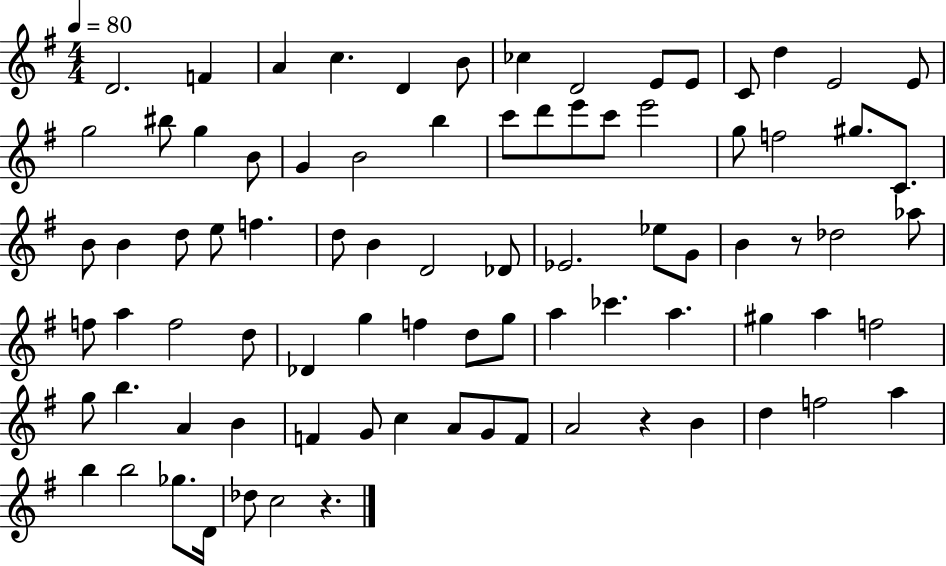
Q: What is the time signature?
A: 4/4